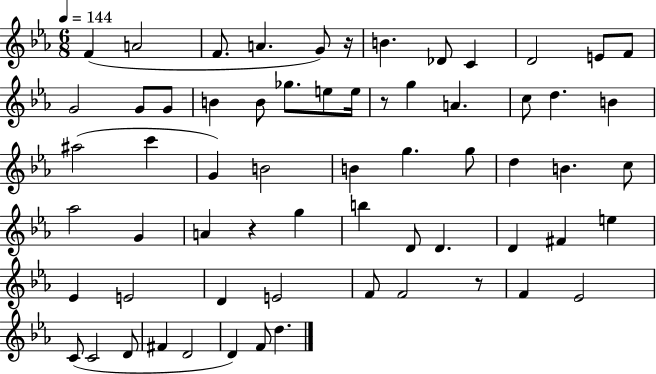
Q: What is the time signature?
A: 6/8